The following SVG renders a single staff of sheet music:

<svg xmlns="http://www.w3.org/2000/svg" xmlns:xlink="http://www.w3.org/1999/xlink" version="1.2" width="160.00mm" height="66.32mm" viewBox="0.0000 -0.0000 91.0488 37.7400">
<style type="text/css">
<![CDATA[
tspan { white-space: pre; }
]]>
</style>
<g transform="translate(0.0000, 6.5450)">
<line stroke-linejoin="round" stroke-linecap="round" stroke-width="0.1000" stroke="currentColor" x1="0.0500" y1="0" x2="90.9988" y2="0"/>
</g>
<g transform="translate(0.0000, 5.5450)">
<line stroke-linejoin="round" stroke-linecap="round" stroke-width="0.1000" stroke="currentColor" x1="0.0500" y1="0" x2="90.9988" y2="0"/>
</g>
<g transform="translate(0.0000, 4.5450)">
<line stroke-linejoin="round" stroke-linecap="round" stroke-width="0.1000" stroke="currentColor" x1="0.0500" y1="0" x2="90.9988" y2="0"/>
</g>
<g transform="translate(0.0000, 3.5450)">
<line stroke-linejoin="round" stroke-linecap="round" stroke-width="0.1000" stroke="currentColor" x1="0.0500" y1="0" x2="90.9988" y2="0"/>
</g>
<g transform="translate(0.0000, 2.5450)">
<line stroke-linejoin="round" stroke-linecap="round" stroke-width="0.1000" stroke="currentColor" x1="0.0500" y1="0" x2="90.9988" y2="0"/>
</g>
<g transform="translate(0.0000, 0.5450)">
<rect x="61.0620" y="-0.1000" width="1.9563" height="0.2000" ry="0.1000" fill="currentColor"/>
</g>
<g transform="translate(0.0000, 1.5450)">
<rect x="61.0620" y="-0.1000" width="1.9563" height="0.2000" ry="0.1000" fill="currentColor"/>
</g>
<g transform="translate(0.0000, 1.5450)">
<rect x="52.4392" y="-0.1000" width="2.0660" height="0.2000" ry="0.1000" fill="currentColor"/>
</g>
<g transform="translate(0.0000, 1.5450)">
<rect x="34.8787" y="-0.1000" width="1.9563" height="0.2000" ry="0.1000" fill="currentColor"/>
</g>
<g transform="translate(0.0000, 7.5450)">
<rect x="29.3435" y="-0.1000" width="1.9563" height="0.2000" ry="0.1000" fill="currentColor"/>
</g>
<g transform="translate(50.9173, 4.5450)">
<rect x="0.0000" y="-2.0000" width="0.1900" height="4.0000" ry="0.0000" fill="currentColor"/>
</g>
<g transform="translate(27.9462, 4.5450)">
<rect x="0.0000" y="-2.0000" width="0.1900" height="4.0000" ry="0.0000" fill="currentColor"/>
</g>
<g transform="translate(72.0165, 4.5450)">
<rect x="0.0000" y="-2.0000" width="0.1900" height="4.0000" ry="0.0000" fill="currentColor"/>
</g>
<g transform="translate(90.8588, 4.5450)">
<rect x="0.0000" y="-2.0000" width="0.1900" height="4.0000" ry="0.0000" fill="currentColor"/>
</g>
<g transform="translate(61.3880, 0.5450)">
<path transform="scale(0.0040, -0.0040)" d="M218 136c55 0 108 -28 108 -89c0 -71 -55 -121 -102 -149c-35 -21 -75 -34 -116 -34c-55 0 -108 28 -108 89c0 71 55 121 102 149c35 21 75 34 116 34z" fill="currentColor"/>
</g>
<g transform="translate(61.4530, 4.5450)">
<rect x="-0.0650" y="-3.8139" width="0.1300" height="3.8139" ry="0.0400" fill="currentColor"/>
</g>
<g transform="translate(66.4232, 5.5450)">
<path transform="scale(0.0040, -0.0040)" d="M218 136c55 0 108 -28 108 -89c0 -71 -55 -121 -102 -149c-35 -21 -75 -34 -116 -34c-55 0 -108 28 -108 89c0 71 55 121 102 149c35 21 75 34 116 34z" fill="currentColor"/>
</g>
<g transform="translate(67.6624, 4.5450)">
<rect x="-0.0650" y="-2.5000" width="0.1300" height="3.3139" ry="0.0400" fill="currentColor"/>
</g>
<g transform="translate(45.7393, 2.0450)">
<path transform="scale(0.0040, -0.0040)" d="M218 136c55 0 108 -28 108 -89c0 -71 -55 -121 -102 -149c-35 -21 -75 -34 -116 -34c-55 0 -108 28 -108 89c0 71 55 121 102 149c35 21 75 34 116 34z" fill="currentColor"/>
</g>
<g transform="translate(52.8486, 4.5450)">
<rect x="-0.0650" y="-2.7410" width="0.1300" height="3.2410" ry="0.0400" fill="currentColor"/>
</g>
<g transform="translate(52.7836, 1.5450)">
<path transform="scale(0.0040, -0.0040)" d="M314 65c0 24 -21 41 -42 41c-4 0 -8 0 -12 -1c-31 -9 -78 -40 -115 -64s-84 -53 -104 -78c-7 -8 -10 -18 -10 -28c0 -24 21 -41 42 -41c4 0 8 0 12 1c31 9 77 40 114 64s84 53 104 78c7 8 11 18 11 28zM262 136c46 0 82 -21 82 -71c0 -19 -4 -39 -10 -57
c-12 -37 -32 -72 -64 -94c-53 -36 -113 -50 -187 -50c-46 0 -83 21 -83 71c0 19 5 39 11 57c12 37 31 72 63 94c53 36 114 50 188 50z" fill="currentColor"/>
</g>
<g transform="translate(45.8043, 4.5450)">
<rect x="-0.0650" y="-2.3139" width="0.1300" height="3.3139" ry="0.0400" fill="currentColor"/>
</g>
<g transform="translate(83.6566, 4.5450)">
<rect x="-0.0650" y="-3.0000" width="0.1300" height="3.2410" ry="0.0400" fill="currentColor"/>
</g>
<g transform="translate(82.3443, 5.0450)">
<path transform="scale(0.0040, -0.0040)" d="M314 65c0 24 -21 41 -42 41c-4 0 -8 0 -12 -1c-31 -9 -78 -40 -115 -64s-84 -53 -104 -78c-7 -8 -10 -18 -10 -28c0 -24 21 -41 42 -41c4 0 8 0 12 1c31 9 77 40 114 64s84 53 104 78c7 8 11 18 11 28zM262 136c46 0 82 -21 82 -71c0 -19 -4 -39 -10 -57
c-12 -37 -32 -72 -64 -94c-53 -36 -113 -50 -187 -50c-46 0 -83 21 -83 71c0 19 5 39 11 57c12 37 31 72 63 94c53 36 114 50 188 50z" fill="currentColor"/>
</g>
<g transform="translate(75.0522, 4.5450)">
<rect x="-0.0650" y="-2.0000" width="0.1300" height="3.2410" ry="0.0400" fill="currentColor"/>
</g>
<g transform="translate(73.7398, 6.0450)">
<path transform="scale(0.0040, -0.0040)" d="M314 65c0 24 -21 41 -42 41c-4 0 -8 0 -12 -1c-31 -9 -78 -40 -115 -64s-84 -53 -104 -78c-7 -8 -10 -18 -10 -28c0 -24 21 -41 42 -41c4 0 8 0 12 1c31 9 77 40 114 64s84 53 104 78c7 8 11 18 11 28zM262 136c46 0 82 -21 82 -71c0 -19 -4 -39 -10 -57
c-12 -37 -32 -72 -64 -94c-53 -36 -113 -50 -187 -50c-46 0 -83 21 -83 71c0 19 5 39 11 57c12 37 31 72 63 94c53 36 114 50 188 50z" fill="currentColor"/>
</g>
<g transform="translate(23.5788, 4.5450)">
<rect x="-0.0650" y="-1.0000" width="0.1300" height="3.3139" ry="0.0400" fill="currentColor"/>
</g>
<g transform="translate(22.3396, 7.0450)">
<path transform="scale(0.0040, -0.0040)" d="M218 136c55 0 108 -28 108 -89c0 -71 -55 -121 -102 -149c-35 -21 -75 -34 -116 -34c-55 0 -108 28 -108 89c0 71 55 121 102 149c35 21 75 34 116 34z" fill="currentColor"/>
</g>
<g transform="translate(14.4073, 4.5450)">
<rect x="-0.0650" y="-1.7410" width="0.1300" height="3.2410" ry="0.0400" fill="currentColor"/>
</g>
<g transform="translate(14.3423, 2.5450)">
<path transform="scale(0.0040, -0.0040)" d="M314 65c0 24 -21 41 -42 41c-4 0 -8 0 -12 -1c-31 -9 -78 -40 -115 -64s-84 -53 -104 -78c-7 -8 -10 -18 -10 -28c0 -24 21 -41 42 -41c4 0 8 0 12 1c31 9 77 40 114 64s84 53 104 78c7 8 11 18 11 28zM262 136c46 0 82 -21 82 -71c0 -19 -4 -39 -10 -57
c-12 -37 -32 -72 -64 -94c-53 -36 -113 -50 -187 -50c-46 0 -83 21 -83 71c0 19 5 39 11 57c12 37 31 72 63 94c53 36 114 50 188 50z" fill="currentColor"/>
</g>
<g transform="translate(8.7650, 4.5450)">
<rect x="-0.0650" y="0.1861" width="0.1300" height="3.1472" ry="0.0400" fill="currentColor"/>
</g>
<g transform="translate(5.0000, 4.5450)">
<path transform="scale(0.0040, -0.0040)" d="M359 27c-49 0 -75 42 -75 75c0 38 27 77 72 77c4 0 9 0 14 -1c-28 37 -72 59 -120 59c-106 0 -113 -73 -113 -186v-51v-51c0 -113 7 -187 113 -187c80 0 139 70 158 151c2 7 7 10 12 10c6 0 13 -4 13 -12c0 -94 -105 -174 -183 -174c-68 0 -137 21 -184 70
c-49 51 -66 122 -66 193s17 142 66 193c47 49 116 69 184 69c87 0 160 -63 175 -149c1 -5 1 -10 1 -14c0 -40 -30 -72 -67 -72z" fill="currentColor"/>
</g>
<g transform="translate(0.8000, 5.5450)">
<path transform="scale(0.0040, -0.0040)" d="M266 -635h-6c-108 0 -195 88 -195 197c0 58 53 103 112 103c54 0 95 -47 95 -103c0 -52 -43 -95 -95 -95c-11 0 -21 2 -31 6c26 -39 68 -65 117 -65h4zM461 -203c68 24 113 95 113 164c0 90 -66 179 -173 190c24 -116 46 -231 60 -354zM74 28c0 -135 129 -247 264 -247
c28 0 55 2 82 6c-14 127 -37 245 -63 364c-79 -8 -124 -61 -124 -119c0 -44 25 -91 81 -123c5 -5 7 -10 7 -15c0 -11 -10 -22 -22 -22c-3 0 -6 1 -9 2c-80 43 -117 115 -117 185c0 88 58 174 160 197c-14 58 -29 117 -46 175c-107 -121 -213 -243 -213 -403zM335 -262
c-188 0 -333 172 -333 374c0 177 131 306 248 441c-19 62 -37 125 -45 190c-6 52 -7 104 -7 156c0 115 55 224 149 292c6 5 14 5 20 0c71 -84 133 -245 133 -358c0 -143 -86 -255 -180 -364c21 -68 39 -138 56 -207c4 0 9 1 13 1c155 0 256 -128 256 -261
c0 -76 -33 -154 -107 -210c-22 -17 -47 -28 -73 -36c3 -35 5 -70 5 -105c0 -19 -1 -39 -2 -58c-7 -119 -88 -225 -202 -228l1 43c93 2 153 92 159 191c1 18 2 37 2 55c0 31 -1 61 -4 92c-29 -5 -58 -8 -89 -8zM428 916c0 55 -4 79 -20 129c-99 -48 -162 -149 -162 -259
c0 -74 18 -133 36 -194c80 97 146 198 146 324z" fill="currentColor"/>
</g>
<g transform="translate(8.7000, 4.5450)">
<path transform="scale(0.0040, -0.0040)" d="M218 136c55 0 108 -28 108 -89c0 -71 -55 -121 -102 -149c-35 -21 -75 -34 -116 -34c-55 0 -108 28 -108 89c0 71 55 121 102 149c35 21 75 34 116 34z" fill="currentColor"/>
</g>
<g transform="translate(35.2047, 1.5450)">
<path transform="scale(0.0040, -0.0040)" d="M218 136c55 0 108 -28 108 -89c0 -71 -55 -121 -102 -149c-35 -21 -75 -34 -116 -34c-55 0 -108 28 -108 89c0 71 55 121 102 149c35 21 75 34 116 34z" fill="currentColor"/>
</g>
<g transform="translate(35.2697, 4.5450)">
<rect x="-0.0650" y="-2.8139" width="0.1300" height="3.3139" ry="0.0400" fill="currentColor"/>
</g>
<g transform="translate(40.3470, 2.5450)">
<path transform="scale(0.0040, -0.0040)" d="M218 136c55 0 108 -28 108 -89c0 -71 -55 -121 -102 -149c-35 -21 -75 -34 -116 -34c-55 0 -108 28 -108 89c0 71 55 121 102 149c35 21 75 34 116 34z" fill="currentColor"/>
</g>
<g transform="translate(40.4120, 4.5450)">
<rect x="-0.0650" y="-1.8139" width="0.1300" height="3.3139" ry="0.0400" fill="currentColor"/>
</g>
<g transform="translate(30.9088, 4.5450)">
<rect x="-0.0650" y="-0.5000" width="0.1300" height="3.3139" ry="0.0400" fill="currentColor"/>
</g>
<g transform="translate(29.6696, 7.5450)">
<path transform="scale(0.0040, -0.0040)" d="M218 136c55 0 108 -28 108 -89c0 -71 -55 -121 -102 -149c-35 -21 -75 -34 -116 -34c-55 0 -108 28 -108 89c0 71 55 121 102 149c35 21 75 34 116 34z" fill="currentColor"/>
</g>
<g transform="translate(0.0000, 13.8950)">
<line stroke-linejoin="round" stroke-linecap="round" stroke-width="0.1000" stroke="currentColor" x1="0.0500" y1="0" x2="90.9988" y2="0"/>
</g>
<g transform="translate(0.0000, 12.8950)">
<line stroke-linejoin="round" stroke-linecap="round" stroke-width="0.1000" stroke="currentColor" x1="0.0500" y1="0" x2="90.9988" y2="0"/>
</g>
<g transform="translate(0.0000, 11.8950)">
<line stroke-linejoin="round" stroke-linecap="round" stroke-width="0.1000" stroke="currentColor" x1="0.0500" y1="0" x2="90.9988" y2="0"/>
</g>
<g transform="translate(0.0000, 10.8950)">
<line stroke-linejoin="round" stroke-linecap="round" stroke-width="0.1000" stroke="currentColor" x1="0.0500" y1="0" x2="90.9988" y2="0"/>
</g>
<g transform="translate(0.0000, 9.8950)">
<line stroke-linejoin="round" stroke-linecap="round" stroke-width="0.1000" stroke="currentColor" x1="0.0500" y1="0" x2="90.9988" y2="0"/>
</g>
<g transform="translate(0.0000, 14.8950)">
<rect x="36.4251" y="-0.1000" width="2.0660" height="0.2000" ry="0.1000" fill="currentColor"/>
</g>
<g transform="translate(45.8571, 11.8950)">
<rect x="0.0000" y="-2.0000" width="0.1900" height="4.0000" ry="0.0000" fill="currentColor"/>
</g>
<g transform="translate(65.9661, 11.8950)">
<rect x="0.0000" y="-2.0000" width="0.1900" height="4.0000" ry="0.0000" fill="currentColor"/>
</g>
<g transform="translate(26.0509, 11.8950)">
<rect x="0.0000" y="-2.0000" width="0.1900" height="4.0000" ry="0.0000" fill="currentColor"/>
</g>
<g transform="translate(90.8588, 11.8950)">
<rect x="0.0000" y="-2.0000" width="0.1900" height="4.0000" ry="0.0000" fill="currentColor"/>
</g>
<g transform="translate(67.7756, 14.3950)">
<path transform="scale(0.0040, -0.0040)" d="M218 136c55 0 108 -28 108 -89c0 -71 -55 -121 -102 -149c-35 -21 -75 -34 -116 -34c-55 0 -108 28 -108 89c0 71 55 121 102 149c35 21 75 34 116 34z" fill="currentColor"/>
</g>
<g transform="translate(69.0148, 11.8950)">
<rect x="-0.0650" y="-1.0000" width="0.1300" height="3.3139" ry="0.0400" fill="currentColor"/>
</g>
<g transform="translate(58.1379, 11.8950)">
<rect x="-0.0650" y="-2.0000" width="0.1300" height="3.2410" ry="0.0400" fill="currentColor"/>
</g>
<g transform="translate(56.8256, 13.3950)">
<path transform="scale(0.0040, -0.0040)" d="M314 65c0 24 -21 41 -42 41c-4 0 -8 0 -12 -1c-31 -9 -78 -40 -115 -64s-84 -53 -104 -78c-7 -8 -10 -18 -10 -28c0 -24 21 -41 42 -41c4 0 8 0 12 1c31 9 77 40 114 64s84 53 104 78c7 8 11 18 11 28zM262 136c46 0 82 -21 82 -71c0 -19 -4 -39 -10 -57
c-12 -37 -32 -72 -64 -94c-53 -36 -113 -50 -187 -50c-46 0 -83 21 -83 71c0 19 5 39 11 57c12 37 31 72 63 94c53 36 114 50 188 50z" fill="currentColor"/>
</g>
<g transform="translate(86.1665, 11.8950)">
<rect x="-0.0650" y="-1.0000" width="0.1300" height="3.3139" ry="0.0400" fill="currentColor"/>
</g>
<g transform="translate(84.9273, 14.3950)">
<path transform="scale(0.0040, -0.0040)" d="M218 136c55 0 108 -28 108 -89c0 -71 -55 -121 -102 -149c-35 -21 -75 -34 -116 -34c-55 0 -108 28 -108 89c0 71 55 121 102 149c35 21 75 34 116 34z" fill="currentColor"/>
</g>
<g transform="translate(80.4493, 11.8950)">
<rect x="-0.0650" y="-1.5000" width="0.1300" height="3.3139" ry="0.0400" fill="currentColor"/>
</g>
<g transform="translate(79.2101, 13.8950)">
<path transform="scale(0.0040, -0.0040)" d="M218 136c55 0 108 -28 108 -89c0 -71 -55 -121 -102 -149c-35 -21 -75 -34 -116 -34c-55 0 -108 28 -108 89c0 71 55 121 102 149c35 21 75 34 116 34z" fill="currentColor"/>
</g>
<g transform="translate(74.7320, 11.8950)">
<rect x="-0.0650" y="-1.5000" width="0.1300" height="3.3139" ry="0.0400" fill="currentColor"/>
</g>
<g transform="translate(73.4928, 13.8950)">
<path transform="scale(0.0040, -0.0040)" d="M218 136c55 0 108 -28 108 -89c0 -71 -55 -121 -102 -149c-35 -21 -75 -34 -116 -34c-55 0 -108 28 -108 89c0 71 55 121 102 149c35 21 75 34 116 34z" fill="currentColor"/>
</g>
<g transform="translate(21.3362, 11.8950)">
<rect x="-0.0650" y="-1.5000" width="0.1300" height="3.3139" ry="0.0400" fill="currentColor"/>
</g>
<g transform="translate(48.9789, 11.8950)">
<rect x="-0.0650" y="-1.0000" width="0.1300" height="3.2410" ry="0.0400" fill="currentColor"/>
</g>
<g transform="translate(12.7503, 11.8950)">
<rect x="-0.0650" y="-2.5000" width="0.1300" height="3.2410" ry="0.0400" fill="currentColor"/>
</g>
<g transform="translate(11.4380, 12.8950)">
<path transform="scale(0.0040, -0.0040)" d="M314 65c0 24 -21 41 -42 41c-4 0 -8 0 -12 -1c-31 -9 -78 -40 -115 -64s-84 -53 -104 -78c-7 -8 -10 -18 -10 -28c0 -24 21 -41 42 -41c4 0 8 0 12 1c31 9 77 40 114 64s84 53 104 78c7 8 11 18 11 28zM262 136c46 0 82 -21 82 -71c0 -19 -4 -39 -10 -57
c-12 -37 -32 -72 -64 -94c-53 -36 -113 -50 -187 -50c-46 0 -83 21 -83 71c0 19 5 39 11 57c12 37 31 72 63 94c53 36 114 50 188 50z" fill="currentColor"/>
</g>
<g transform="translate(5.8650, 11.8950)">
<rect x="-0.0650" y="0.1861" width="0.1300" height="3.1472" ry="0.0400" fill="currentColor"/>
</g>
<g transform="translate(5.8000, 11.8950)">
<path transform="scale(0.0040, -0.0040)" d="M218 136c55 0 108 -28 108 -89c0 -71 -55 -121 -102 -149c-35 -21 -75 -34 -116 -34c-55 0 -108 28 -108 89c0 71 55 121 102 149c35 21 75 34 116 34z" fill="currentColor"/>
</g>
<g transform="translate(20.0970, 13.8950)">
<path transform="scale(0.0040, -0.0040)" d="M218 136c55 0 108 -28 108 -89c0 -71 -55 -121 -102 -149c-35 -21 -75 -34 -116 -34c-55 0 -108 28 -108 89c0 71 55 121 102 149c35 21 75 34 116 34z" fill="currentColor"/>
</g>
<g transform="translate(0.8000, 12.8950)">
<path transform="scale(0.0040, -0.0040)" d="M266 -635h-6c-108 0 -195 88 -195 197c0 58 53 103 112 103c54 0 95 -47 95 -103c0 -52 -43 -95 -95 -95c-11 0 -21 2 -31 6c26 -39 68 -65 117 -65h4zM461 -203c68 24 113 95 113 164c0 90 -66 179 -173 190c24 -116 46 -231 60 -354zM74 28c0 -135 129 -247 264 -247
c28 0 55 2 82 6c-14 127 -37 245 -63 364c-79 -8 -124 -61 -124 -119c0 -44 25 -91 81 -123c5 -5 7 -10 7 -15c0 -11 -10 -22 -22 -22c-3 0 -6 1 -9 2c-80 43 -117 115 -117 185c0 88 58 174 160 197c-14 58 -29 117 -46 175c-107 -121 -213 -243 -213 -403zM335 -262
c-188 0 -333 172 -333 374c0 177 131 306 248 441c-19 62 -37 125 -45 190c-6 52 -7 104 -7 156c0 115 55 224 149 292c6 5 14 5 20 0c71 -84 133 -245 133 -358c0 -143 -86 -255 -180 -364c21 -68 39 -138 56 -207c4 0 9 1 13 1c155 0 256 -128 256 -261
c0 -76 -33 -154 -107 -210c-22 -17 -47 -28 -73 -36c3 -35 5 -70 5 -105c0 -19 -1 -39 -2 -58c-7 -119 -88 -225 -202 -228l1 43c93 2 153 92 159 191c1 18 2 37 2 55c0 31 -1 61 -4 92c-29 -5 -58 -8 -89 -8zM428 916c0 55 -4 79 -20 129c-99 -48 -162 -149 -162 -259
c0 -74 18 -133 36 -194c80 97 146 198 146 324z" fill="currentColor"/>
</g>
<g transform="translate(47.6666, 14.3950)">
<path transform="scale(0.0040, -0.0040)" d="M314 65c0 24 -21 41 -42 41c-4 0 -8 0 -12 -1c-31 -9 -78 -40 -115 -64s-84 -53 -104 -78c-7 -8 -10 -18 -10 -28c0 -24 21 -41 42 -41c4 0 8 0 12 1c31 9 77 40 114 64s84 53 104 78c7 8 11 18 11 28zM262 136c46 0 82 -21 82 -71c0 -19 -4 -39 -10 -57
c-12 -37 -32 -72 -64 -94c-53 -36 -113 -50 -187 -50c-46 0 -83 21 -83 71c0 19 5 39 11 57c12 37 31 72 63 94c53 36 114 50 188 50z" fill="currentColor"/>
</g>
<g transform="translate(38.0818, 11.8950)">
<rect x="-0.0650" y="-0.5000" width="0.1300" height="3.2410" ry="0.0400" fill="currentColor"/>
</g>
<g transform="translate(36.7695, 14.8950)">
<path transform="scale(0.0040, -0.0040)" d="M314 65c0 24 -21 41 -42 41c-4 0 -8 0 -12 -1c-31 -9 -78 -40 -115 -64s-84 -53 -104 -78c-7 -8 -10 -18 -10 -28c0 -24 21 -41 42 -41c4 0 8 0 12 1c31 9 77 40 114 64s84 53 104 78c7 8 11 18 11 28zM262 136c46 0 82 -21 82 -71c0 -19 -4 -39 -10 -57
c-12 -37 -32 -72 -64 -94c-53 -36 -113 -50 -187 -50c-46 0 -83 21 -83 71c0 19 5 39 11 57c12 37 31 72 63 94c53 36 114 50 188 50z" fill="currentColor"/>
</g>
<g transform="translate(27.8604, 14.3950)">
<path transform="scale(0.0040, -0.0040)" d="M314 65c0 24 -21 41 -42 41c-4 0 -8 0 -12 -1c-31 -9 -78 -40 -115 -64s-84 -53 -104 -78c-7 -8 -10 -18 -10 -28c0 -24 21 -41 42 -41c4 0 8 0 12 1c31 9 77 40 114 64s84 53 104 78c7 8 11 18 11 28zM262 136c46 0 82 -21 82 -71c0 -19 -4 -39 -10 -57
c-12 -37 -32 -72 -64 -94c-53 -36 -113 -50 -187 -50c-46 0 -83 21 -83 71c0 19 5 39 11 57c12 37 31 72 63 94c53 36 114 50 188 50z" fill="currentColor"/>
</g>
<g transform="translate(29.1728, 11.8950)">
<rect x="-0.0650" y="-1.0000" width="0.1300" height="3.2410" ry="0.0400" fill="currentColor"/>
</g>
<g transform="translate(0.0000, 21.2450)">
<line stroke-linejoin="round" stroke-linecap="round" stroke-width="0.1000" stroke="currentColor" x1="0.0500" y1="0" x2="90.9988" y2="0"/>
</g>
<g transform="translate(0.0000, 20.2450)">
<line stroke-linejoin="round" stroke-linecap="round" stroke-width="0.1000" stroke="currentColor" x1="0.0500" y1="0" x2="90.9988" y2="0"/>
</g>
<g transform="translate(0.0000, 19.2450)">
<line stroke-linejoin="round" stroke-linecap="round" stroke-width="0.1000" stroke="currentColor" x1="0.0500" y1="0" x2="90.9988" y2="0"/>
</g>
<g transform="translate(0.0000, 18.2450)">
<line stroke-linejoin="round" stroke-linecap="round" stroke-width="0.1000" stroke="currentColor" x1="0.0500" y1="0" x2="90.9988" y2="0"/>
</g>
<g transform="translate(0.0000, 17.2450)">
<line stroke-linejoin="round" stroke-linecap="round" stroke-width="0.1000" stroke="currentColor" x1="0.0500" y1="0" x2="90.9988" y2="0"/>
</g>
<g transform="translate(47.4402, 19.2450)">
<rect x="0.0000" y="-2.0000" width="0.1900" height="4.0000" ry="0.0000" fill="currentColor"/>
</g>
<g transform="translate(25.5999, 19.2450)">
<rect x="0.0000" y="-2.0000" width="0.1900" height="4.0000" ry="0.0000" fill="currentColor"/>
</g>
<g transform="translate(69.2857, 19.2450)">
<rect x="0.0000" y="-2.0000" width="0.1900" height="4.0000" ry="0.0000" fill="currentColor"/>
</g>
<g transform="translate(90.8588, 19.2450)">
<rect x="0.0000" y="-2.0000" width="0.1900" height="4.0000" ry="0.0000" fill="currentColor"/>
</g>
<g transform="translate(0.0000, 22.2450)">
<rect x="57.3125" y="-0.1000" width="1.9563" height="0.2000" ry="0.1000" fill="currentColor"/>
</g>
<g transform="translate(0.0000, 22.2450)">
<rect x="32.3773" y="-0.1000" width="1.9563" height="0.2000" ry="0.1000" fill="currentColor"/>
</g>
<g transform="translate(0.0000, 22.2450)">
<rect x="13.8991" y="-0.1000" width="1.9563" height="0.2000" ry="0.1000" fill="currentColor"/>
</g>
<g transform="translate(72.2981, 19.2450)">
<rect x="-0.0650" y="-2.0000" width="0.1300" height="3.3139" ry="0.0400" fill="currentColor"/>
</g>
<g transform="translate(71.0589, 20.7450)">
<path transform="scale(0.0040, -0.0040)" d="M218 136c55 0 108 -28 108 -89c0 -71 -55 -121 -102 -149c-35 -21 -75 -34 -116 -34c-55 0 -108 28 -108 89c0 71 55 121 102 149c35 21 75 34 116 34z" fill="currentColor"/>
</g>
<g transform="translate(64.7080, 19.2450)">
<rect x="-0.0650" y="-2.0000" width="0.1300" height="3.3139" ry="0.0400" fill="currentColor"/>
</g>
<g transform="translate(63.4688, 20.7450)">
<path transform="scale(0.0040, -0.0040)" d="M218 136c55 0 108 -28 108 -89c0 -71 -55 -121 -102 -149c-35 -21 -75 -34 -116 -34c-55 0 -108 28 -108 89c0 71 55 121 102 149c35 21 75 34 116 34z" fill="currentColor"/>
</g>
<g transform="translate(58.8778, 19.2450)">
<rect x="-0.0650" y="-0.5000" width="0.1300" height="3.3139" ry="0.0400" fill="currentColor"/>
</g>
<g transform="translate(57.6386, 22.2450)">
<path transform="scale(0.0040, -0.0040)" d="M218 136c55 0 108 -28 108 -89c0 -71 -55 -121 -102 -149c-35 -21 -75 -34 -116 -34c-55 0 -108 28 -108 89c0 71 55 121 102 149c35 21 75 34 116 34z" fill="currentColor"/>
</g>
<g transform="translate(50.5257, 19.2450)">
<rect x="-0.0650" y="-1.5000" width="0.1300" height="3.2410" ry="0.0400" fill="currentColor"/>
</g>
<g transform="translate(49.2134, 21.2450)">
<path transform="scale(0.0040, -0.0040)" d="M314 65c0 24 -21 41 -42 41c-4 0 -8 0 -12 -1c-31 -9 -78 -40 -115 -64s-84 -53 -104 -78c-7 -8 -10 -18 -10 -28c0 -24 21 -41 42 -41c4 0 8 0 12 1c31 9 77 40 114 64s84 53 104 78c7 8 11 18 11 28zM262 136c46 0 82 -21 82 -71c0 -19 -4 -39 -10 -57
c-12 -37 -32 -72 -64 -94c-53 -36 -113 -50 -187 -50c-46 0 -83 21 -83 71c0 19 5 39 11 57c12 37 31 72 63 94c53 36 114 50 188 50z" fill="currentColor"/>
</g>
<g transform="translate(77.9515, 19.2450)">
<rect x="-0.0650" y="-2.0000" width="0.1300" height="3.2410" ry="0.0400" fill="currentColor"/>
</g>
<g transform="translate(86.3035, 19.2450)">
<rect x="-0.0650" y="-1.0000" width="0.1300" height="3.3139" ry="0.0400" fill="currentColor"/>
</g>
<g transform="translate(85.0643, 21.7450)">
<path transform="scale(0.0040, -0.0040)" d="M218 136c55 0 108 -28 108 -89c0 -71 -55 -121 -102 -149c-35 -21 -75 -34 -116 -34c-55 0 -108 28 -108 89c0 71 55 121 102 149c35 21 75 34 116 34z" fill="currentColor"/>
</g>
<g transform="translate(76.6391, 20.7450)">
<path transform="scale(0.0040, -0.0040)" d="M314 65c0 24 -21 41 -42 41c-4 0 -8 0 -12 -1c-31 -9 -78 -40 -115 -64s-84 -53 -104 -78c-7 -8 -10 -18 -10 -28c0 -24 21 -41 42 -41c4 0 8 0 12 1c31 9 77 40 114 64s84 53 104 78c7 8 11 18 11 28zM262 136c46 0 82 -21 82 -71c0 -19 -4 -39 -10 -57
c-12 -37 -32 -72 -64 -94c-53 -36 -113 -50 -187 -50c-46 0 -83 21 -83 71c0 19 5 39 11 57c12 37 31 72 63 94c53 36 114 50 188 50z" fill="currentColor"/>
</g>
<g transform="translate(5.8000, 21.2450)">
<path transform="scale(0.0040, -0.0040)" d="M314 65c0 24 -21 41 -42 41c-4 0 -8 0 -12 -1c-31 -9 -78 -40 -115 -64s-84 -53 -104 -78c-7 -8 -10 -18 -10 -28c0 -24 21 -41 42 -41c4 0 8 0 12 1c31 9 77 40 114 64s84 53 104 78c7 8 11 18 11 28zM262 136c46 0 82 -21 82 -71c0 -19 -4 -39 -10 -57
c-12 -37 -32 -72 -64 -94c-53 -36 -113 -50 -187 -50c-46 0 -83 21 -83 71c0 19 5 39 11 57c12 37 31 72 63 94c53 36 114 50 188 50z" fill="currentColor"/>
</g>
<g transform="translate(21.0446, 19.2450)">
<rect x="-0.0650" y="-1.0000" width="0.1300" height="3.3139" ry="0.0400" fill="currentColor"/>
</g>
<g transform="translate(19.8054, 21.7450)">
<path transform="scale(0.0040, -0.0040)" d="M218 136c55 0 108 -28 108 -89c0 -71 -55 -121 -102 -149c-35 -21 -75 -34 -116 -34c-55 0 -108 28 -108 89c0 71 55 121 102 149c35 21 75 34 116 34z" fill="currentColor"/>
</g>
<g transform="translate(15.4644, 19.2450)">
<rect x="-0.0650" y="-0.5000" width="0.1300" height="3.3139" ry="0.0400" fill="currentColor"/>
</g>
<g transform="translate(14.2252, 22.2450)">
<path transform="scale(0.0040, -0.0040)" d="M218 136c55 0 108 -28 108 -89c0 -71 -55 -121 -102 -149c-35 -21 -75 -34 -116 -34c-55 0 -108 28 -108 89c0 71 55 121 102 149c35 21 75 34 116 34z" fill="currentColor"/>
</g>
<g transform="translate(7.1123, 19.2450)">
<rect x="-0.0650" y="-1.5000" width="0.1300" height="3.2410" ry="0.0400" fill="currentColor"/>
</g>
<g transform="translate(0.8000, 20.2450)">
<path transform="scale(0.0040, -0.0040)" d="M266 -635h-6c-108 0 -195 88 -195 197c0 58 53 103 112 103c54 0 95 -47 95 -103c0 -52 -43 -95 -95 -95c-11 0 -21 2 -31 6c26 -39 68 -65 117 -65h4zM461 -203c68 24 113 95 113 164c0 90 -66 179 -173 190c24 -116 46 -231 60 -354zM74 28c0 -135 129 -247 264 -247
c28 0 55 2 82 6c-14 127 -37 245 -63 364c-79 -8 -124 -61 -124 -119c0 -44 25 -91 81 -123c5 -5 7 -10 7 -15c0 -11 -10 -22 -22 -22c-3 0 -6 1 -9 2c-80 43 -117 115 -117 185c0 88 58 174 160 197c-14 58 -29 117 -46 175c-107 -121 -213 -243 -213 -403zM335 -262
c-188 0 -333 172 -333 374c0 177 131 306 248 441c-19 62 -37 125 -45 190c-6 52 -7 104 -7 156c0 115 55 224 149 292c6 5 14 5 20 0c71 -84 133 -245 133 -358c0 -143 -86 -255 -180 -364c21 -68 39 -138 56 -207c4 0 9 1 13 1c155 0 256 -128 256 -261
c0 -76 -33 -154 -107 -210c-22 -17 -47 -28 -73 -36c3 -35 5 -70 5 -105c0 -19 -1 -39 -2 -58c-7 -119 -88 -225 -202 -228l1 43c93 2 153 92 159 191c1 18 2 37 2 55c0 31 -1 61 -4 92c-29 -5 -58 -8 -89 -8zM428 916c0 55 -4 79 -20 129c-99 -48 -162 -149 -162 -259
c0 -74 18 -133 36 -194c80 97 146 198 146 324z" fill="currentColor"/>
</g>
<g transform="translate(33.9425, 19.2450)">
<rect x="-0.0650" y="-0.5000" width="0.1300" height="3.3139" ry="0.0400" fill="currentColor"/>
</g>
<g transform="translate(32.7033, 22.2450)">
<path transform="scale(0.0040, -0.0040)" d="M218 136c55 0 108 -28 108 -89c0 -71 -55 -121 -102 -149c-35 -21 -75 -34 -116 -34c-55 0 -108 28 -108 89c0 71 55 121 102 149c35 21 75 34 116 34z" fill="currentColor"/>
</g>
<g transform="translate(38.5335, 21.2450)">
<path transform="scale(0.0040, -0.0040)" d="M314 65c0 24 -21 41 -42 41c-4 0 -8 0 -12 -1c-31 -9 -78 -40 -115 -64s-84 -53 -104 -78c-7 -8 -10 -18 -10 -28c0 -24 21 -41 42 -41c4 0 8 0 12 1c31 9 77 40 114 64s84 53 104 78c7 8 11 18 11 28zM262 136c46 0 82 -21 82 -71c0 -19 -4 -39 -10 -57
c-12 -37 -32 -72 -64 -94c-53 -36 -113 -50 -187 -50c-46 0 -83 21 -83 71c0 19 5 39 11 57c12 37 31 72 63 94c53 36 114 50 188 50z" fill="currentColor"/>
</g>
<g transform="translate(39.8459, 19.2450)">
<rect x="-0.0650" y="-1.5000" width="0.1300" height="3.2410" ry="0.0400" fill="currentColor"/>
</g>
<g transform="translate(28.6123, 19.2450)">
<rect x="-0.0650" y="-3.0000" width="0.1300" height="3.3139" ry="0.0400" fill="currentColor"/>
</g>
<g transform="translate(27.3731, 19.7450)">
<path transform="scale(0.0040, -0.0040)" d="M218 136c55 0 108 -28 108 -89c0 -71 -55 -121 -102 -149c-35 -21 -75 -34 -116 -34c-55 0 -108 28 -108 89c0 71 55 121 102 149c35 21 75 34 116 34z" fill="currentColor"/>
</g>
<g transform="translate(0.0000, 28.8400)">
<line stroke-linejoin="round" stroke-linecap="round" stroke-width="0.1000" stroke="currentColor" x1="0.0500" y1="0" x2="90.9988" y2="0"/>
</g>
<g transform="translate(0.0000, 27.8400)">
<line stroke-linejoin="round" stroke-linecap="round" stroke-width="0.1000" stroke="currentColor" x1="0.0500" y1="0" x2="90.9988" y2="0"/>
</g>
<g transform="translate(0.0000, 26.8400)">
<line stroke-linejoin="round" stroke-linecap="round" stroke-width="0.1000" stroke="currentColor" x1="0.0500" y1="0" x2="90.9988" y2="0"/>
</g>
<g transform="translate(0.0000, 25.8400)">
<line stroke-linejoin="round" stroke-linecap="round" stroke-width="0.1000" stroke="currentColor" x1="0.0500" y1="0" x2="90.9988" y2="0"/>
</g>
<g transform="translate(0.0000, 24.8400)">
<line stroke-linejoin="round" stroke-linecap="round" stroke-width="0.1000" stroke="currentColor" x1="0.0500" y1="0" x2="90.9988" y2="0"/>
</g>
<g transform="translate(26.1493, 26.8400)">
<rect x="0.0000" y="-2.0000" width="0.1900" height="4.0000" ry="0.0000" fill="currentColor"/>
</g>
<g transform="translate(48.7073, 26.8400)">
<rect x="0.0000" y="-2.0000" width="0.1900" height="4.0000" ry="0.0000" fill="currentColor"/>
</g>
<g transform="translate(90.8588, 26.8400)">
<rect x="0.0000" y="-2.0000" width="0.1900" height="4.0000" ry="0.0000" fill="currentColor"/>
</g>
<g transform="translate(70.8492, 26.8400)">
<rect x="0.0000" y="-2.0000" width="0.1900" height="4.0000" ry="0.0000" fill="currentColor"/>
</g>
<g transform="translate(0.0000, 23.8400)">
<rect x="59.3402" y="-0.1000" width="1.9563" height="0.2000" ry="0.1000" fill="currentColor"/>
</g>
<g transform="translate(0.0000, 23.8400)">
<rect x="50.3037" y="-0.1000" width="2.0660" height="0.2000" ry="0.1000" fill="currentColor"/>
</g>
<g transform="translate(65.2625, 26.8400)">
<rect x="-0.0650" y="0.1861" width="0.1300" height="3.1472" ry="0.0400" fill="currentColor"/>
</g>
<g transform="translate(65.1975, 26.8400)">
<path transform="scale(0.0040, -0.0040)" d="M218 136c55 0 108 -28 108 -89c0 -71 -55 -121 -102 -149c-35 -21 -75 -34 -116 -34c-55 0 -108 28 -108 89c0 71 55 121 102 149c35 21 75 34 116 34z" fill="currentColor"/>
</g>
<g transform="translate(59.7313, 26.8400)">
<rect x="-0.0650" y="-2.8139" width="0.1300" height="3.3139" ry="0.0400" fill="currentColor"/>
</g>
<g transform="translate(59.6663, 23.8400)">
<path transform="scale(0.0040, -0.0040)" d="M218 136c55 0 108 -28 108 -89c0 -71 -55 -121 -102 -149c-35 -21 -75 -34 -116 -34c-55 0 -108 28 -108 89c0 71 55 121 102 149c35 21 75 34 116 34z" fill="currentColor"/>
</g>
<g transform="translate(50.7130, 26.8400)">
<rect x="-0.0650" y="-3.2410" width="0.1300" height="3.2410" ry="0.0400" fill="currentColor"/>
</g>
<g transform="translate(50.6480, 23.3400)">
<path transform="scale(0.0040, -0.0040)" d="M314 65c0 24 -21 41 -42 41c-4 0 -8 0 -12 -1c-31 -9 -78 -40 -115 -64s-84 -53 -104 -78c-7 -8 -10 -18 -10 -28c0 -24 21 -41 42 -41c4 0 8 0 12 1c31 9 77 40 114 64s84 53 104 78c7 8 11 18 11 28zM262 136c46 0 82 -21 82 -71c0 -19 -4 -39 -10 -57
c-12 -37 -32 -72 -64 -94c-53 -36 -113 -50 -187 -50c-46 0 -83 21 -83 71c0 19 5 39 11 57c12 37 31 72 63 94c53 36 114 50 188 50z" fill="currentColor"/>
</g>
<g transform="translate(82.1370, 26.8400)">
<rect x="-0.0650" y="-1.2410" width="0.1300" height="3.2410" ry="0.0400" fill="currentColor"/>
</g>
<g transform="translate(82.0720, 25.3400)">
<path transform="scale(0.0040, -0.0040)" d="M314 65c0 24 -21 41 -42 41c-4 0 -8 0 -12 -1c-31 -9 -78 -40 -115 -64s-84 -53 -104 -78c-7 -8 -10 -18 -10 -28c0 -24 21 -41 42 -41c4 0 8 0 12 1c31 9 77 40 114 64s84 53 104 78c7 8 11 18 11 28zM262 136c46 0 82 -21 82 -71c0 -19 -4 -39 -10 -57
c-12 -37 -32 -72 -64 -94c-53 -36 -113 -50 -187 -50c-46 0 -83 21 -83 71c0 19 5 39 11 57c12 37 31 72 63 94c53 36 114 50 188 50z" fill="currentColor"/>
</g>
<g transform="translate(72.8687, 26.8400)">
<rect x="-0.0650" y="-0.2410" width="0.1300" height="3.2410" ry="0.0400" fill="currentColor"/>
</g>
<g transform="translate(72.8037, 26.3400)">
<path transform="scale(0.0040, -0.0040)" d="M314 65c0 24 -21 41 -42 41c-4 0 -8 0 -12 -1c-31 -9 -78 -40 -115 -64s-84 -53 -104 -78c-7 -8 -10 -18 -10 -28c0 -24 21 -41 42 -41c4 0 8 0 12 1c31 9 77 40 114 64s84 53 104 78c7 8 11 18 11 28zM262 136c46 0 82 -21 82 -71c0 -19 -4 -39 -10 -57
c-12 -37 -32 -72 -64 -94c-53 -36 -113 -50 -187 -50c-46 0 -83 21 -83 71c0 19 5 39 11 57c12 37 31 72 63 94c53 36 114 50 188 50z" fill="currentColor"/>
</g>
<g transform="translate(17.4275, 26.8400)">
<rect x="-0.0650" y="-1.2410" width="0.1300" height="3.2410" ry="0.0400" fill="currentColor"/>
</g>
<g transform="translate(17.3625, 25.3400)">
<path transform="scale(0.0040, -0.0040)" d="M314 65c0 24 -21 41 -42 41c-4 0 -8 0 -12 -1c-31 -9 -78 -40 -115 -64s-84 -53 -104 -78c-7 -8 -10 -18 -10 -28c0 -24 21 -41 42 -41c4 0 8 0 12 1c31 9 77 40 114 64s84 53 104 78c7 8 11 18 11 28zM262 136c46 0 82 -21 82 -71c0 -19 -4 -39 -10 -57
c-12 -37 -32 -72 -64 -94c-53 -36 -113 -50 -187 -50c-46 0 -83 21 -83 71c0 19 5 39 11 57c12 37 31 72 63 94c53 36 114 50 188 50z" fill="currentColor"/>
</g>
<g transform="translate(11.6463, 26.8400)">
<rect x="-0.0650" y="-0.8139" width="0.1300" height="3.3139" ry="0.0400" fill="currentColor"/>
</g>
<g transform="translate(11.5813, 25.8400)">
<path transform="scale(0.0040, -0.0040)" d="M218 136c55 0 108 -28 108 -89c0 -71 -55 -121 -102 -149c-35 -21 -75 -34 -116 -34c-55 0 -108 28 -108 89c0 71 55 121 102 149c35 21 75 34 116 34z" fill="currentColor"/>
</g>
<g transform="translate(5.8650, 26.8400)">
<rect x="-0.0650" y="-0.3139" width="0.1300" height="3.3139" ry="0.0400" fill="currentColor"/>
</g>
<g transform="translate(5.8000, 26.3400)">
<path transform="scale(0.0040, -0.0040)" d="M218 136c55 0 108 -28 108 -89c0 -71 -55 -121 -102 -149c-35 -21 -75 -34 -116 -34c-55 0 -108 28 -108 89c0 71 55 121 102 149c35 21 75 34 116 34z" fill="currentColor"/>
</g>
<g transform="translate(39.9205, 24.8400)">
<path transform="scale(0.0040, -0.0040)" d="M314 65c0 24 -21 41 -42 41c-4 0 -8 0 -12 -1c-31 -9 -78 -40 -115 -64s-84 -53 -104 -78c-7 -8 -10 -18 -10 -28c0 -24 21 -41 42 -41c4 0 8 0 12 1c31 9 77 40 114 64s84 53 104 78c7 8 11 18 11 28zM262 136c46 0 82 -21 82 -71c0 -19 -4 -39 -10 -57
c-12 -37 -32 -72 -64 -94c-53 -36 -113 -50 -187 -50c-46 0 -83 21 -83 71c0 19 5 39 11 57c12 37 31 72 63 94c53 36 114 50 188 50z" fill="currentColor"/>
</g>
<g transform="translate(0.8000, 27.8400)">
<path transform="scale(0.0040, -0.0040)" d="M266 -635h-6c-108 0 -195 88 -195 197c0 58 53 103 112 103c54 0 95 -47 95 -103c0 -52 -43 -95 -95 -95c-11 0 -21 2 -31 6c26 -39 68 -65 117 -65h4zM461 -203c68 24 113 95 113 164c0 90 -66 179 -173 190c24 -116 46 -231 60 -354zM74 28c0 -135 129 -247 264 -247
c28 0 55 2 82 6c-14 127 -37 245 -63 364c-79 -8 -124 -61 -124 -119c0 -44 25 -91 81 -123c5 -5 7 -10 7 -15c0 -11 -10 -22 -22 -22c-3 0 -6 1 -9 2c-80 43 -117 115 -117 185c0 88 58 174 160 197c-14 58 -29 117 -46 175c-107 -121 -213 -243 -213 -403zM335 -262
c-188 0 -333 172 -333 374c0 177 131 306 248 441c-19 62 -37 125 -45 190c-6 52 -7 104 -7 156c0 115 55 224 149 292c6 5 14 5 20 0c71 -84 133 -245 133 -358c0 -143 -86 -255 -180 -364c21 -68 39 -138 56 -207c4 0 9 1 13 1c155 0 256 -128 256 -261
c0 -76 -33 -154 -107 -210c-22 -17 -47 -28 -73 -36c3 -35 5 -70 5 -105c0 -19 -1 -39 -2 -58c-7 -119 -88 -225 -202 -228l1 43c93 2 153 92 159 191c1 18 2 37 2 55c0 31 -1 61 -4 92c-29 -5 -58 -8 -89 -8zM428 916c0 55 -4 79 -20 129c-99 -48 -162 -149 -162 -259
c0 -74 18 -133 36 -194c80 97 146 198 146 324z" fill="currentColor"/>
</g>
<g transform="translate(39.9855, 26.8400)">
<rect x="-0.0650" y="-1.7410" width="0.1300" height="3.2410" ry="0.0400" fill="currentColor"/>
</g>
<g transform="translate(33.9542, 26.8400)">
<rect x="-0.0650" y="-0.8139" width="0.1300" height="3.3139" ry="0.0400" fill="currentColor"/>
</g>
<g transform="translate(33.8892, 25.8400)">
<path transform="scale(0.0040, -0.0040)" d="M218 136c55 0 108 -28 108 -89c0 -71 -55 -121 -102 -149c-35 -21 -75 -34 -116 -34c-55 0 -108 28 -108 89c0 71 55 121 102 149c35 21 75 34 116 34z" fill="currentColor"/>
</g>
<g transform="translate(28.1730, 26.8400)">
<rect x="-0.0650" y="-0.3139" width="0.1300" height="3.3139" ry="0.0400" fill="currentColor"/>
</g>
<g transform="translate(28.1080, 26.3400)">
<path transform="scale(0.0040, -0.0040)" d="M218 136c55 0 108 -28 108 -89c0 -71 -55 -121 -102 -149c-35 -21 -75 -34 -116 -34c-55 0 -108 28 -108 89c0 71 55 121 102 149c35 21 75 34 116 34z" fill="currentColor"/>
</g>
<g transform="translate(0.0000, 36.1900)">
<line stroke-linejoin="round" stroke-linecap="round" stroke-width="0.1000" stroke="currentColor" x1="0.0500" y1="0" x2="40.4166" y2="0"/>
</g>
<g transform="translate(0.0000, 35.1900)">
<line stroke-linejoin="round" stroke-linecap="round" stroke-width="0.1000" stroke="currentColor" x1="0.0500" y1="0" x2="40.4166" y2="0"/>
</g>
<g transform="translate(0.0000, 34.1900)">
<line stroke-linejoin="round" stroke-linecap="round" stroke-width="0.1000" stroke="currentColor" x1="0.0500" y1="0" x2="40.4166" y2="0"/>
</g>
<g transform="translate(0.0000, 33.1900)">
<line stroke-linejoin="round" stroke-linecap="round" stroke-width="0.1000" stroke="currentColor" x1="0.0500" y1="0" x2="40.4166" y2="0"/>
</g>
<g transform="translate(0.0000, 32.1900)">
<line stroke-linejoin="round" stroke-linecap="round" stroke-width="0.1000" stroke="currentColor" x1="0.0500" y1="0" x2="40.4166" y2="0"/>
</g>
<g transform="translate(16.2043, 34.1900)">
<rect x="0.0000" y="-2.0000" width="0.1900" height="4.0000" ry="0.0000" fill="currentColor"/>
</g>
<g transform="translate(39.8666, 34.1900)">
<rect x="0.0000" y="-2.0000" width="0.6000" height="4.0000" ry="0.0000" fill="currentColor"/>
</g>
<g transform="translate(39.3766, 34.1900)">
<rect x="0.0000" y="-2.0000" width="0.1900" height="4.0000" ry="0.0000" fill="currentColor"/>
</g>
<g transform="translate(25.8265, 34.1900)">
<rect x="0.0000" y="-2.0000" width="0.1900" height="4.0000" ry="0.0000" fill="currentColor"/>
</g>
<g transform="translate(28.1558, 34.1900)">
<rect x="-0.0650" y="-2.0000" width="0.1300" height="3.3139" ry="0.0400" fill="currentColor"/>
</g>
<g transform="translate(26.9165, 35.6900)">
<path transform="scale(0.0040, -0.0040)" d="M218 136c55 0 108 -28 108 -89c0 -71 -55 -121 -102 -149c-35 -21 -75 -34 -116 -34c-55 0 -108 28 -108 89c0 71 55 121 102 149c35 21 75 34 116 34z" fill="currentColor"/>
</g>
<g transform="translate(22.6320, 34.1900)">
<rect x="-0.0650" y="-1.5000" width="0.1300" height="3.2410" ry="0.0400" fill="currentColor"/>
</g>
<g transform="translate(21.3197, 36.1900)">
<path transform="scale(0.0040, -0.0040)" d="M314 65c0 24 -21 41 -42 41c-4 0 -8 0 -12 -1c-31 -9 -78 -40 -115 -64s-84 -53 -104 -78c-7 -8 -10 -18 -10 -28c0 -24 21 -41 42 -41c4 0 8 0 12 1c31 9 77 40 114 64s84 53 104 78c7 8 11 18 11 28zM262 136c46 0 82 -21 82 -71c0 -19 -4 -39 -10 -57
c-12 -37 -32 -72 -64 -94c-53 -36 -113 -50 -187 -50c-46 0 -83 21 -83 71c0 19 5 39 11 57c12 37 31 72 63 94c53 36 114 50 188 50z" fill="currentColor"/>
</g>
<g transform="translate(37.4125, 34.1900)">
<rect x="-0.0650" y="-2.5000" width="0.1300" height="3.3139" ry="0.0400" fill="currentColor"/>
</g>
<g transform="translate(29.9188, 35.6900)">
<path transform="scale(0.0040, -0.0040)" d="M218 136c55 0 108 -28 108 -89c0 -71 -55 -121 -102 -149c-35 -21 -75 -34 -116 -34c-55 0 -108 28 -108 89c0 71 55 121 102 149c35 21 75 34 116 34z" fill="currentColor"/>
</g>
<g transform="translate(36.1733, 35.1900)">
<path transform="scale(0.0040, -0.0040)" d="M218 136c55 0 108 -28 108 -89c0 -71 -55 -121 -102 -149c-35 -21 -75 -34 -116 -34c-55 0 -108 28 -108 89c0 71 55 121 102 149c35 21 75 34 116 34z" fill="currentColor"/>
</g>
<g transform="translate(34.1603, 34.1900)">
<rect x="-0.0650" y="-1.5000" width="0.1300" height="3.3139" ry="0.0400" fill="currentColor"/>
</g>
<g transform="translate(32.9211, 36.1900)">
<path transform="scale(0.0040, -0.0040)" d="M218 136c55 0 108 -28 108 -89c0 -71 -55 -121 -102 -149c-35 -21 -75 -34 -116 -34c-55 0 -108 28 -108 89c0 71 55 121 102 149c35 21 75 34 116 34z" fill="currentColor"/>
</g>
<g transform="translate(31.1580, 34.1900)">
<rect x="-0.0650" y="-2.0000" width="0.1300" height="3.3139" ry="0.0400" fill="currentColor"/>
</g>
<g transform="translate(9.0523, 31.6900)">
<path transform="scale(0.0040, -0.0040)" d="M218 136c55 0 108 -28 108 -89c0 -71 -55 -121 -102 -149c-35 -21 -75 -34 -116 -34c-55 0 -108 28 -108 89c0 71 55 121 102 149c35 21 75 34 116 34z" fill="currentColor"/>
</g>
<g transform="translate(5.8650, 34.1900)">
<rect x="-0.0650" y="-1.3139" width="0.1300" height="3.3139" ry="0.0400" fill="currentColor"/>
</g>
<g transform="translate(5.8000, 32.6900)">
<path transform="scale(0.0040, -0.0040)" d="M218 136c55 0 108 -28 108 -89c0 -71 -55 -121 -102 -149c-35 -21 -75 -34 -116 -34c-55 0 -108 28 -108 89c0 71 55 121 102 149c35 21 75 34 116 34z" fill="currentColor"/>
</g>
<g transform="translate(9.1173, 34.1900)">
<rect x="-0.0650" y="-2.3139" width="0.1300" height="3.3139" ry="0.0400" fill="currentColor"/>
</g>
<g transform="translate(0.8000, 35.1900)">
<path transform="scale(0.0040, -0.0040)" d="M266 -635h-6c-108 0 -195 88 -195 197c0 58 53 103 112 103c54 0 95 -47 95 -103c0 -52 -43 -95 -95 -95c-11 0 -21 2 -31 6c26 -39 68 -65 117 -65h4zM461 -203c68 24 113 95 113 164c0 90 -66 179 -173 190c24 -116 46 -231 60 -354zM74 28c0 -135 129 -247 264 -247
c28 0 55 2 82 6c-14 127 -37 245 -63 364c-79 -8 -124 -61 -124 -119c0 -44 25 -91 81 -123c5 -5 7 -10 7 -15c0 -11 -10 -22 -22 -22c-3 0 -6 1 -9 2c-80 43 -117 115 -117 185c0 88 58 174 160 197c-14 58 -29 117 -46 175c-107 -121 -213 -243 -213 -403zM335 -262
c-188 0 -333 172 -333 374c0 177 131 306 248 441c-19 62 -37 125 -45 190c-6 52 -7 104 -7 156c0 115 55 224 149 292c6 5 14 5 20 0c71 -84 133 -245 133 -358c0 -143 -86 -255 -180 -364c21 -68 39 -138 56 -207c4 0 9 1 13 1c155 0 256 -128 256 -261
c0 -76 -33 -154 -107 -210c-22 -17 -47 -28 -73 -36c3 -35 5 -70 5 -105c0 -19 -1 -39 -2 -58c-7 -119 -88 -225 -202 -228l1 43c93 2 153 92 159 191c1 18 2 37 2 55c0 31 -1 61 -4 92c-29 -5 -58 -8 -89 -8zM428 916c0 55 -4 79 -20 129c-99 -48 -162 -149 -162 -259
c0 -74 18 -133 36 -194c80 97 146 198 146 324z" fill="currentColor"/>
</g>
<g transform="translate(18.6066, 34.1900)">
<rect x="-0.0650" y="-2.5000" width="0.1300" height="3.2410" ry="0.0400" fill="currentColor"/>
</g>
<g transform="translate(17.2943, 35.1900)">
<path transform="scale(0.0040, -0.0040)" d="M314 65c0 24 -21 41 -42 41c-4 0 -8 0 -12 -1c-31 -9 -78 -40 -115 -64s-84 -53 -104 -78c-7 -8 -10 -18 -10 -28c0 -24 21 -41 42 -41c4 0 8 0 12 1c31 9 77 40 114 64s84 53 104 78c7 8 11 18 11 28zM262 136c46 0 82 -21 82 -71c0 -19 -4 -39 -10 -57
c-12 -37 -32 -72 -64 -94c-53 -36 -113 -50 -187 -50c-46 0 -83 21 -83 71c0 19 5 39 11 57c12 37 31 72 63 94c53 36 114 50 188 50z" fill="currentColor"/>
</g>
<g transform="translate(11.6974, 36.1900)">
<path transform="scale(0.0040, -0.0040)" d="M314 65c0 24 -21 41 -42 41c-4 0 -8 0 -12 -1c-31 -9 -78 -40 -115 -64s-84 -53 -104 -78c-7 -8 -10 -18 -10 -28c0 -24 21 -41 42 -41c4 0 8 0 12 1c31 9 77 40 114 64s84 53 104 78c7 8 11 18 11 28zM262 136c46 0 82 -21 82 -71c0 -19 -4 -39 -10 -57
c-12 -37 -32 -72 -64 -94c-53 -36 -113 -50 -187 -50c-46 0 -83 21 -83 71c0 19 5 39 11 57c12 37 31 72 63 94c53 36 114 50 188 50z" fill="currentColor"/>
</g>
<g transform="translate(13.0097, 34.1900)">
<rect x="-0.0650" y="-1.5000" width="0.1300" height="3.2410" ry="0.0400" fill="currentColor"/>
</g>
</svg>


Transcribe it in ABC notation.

X:1
T:
M:C
L:1/8
K:C
B2 f4 D2 | C2 a2 f2 g2 | a4 c'2 G2 | F4 A4 |
B2 G4 E2 | D4 C4 | D4 F4 | D2 E2 E2 D2 |
E4 C2 D2 | A2 C2 E4 | E4 C2 F2 | F2 F4 D2 |
c2 d2 e4 | c2 d2 f4 | b4 a2 B2 | c4 e4 |
e2 g2 E4 | G4 E4 | F2 F2 E2 G2 |]